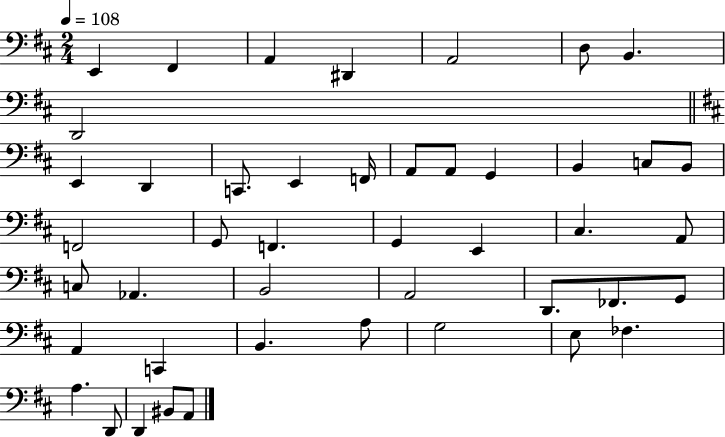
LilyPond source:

{
  \clef bass
  \numericTimeSignature
  \time 2/4
  \key d \major
  \tempo 4 = 108
  e,4 fis,4 | a,4 dis,4 | a,2 | d8 b,4. | \break d,2 | \bar "||" \break \key d \major e,4 d,4 | c,8. e,4 f,16 | a,8 a,8 g,4 | b,4 c8 b,8 | \break f,2 | g,8 f,4. | g,4 e,4 | cis4. a,8 | \break c8 aes,4. | b,2 | a,2 | d,8. fes,8. g,8 | \break a,4 c,4 | b,4. a8 | g2 | e8 fes4. | \break a4. d,8 | d,4 bis,8 a,8 | \bar "|."
}